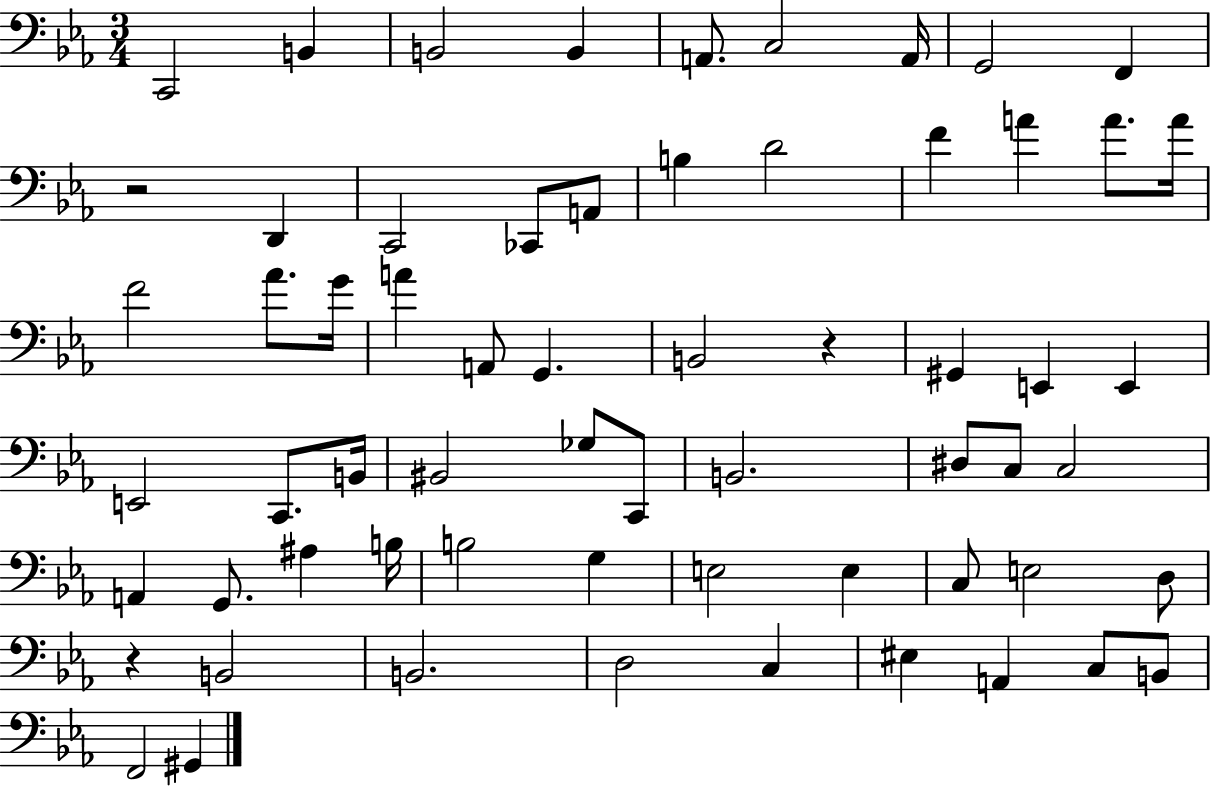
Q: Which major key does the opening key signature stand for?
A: Eb major